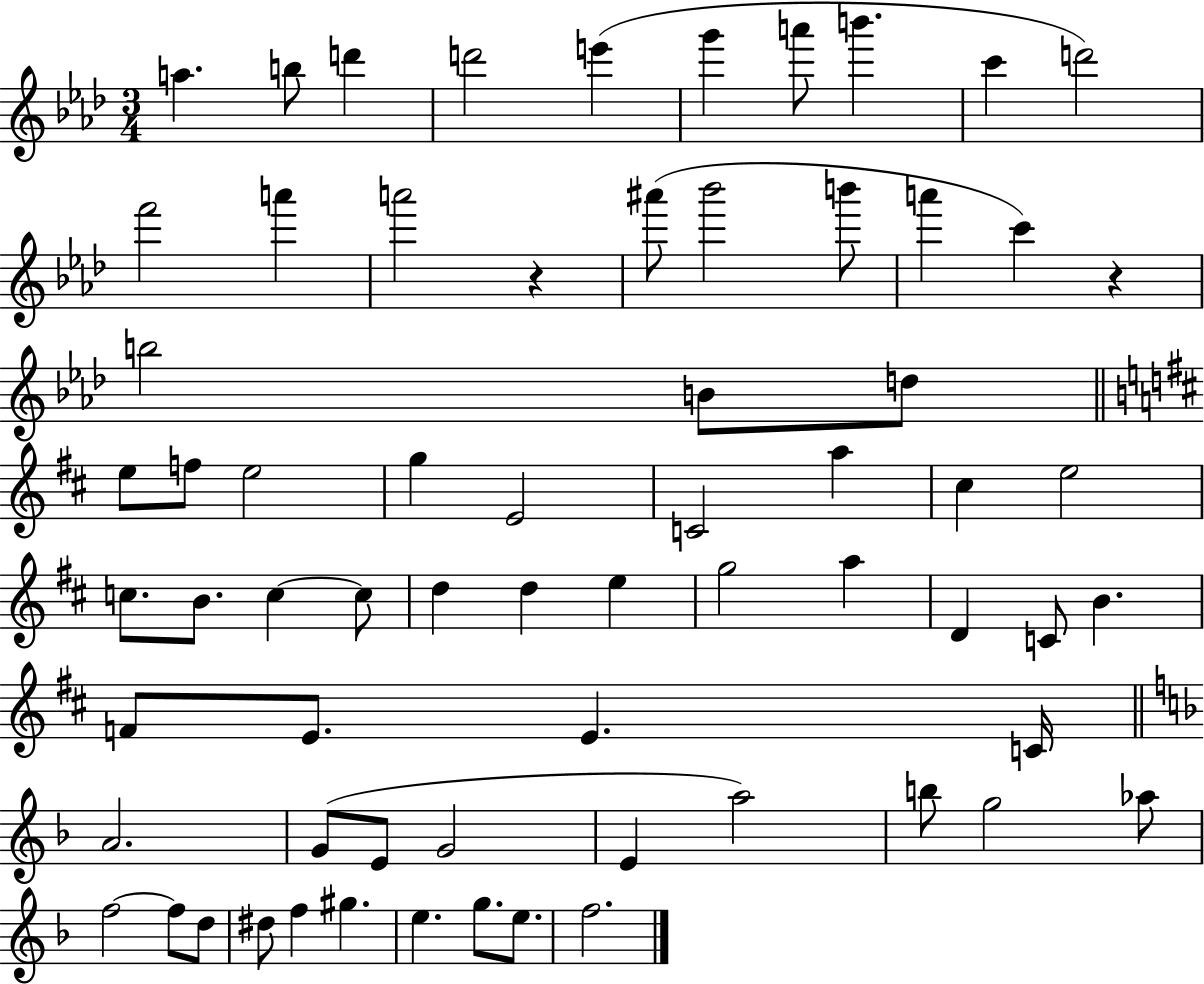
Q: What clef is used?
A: treble